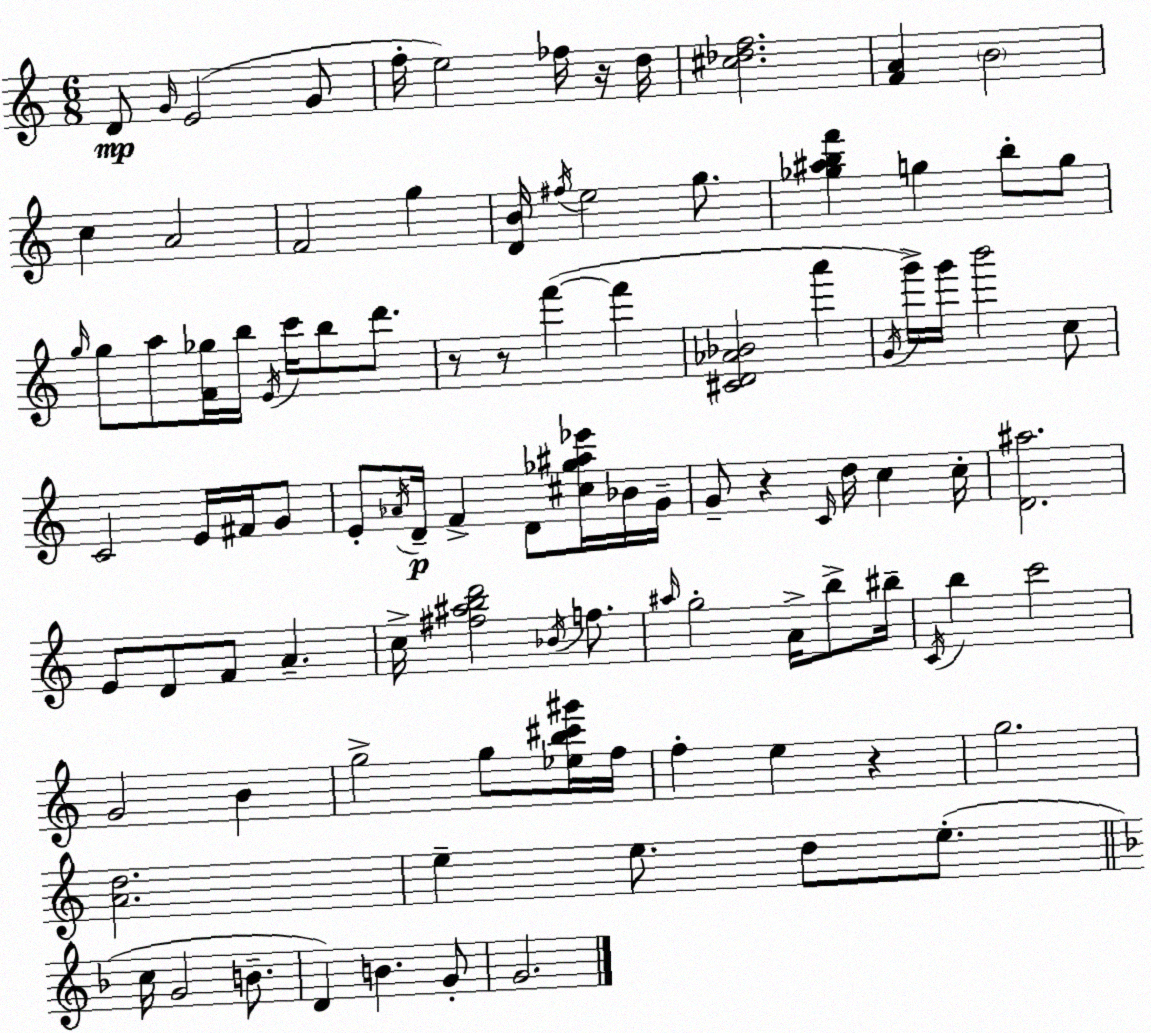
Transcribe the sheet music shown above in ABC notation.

X:1
T:
M:6/8
L:1/8
K:Am
!mp!D {G/2} (E4 G | .f/2 e4) _f/2 z/2 d/2 | [^c_df]6 | [FA]2 B4 |
c2 A4 | F4 g2 | [DB]/2 {/^f/2} e4 g3/2 | [_g^abf']2 =g2 .b =g |
{g/2} g a [F_g]/2 b/2 {/E/2} c'/2 b d'3/2 | z z (f'2- f'2 | [^CD_A_B]4 =a'2 | {/G/2} !accent!g'/2) g'/2 b'4 c |
C4 E/2 ^F/2 G | .E {/_A/2} !p!!tenuto!D/2 !accent!F2 D [^c_g^a_e']/2 _B/2 !tenuto!=G/2 | !tenuto!G z2 {C/2} d/2 c2 .c/2 | [D^a]6 |
E D F !tenuto!A3 | !accent!c/2 [^f^abd']4 {/_B/2} =f3/2 | {^a/2} .g4 !accent!=A/2 !accent!b !tenuto!^b/2 | {/C/2} b2 c'4 |
G4 B2 | !accent!g4 g [_eb^c'^g']/2 f/2 | .f2 e2 z2 | g6 |
[Ad]6 | !tenuto!e2 e3/2 d (.e3/2 ||
K:F
c/2 G4 !tenuto!=B3/2 | D2) =B3 .G | G6 |]